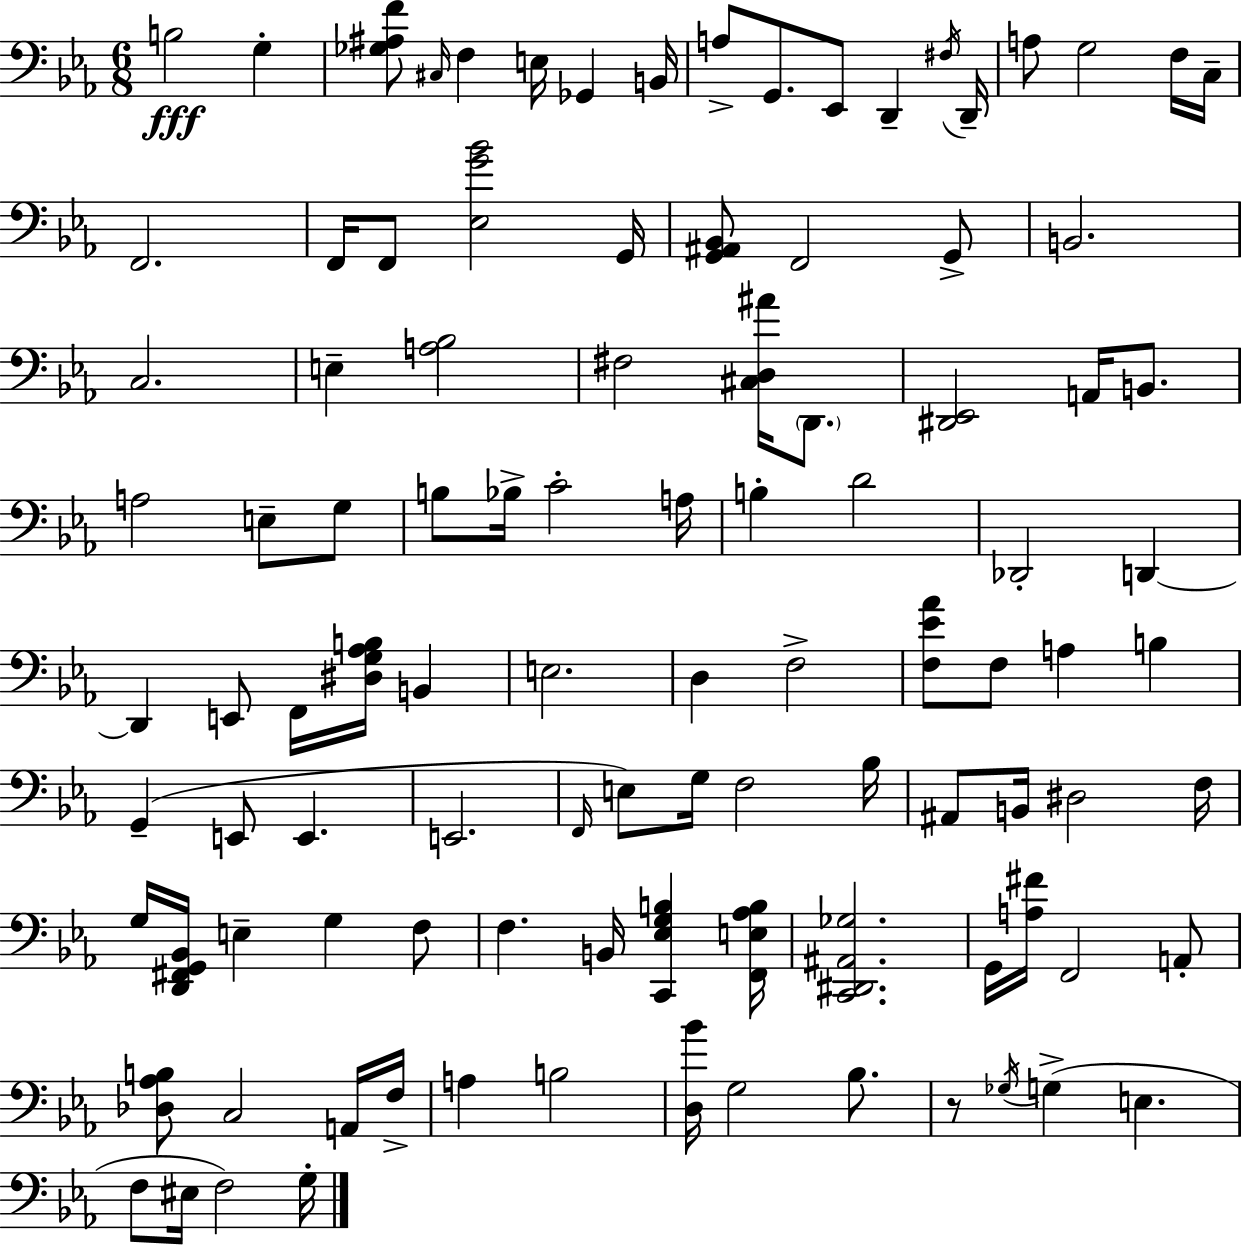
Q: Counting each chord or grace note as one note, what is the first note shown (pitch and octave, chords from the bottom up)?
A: B3